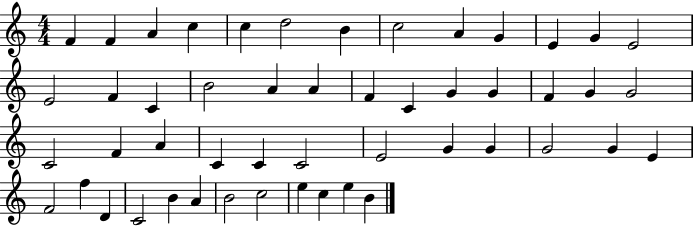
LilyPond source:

{
  \clef treble
  \numericTimeSignature
  \time 4/4
  \key c \major
  f'4 f'4 a'4 c''4 | c''4 d''2 b'4 | c''2 a'4 g'4 | e'4 g'4 e'2 | \break e'2 f'4 c'4 | b'2 a'4 a'4 | f'4 c'4 g'4 g'4 | f'4 g'4 g'2 | \break c'2 f'4 a'4 | c'4 c'4 c'2 | e'2 g'4 g'4 | g'2 g'4 e'4 | \break f'2 f''4 d'4 | c'2 b'4 a'4 | b'2 c''2 | e''4 c''4 e''4 b'4 | \break \bar "|."
}